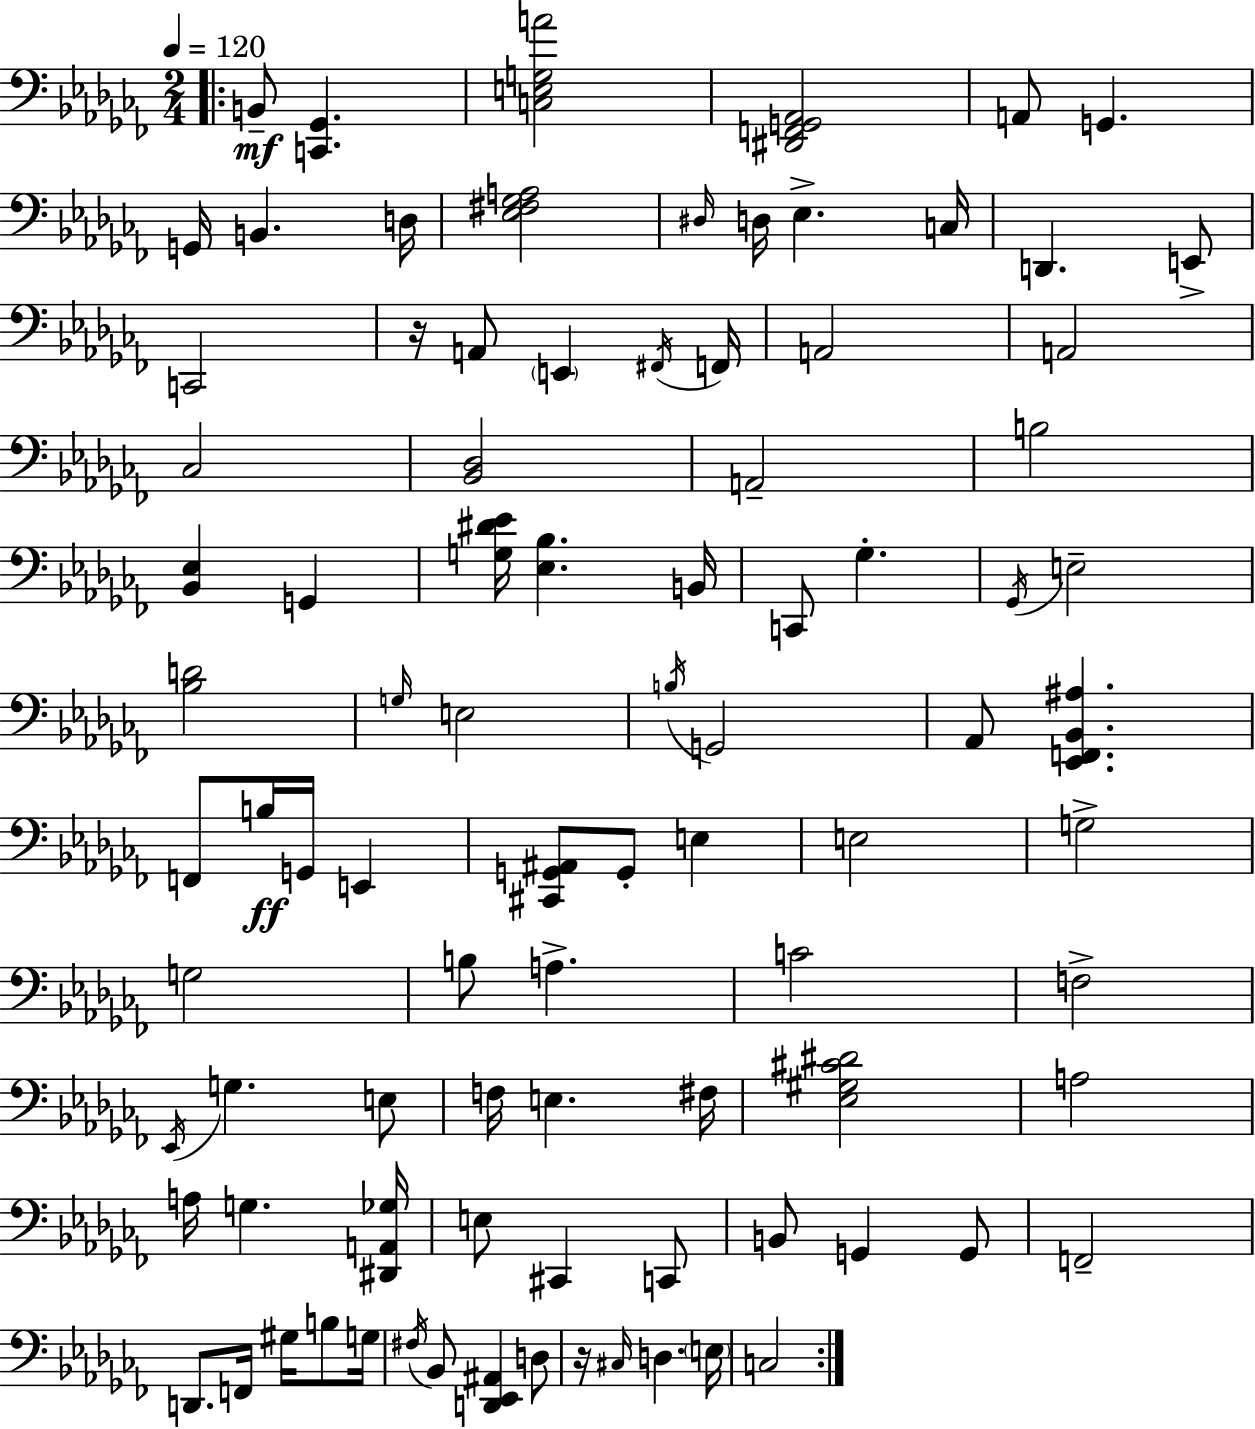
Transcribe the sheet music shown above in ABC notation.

X:1
T:
M:2/4
L:1/8
Q:1/4=120
K:Abm clef=bass
|: !mf!!tenuto!=B,, [=C,,G,,]3 | [=C,=E,=G,=A]4 | [^D,,=F,,=G,,A,,]4 | =A,, =G,,3 |
=G,,/2 =B,,3 =D,/2 | [E,^F,G,=A,]4 | {^D,/2} =D,/2 !accent!E,3 =C,/2 | =D,,3 !accent!=E,, |
=C,,4 | z/2 =A,, =E,,2 {/^F,,/2} =F,,/2 | =A,,4 | =A,,4 |
C,4 | [B,,D,]4 | !tenuto!=A,,4 | =B,4 |
[B,,E,]2 =G,,2 | [=G,^DE]/2 [E,B,]3 =B,,/2 | =C,, .G,3 | {/G,,/2} !tenuto!=E,4 |
[B,=D]4 | {=G,/2} =E,4 | {/=B,/2} =G,,4 | A,, [E,,=F,,B,,^A,]3 |
=F,, !ff!=B,/2 =G,,/2 =E,,2 | [^C,,=G,,^A,,] .=G,, =E,2 | =E,4 | !accent!=G,4 |
=G,4 | =B, !accent!=A,3 | =C4 | !accent!=F,4 |
{/E,,/2} =G,3 =E, | =F,/2 =E,3 ^F,/2 | [E,^G,^C^D]4 | =A,4 |
=A,/2 =G,3 [^D,,=A,,_G,]/2 | =E, ^C,,2 =C,, | =B,, =G,,2 =G,, | !tenuto!=F,,4 |
=D,,3/2 =F,,/2 ^G,/2 =B, =G,/2 | {/^F,/2} B,, [=D,,E,,^A,,]2 =D, | z/2 {^C,/2} =D,3 =E,/2 | =C,4 :|